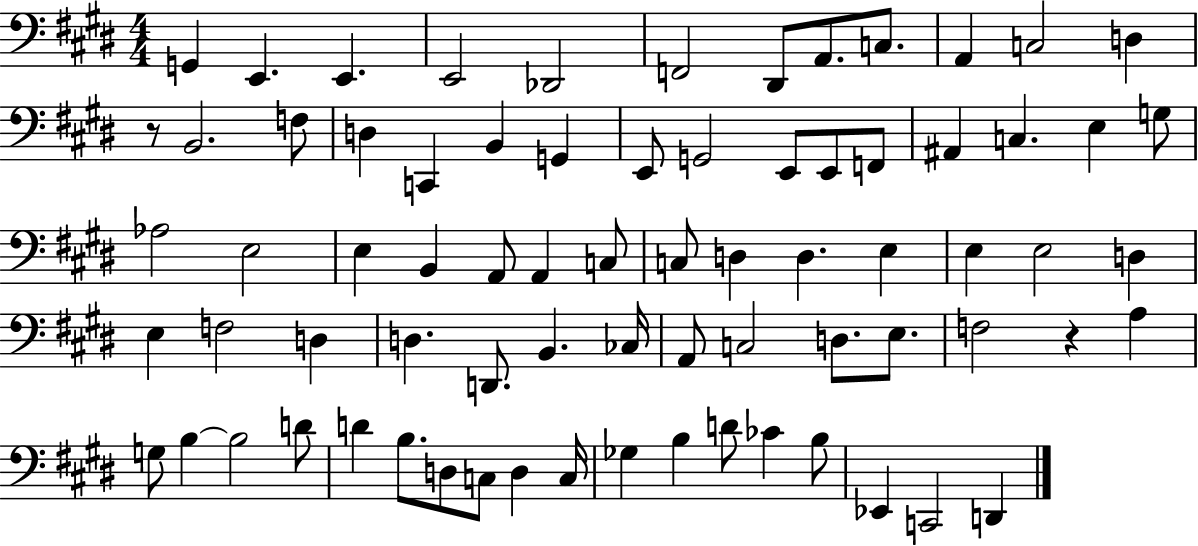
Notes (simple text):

G2/q E2/q. E2/q. E2/h Db2/h F2/h D#2/e A2/e. C3/e. A2/q C3/h D3/q R/e B2/h. F3/e D3/q C2/q B2/q G2/q E2/e G2/h E2/e E2/e F2/e A#2/q C3/q. E3/q G3/e Ab3/h E3/h E3/q B2/q A2/e A2/q C3/e C3/e D3/q D3/q. E3/q E3/q E3/h D3/q E3/q F3/h D3/q D3/q. D2/e. B2/q. Cb3/s A2/e C3/h D3/e. E3/e. F3/h R/q A3/q G3/e B3/q B3/h D4/e D4/q B3/e. D3/e C3/e D3/q C3/s Gb3/q B3/q D4/e Cb4/q B3/e Eb2/q C2/h D2/q